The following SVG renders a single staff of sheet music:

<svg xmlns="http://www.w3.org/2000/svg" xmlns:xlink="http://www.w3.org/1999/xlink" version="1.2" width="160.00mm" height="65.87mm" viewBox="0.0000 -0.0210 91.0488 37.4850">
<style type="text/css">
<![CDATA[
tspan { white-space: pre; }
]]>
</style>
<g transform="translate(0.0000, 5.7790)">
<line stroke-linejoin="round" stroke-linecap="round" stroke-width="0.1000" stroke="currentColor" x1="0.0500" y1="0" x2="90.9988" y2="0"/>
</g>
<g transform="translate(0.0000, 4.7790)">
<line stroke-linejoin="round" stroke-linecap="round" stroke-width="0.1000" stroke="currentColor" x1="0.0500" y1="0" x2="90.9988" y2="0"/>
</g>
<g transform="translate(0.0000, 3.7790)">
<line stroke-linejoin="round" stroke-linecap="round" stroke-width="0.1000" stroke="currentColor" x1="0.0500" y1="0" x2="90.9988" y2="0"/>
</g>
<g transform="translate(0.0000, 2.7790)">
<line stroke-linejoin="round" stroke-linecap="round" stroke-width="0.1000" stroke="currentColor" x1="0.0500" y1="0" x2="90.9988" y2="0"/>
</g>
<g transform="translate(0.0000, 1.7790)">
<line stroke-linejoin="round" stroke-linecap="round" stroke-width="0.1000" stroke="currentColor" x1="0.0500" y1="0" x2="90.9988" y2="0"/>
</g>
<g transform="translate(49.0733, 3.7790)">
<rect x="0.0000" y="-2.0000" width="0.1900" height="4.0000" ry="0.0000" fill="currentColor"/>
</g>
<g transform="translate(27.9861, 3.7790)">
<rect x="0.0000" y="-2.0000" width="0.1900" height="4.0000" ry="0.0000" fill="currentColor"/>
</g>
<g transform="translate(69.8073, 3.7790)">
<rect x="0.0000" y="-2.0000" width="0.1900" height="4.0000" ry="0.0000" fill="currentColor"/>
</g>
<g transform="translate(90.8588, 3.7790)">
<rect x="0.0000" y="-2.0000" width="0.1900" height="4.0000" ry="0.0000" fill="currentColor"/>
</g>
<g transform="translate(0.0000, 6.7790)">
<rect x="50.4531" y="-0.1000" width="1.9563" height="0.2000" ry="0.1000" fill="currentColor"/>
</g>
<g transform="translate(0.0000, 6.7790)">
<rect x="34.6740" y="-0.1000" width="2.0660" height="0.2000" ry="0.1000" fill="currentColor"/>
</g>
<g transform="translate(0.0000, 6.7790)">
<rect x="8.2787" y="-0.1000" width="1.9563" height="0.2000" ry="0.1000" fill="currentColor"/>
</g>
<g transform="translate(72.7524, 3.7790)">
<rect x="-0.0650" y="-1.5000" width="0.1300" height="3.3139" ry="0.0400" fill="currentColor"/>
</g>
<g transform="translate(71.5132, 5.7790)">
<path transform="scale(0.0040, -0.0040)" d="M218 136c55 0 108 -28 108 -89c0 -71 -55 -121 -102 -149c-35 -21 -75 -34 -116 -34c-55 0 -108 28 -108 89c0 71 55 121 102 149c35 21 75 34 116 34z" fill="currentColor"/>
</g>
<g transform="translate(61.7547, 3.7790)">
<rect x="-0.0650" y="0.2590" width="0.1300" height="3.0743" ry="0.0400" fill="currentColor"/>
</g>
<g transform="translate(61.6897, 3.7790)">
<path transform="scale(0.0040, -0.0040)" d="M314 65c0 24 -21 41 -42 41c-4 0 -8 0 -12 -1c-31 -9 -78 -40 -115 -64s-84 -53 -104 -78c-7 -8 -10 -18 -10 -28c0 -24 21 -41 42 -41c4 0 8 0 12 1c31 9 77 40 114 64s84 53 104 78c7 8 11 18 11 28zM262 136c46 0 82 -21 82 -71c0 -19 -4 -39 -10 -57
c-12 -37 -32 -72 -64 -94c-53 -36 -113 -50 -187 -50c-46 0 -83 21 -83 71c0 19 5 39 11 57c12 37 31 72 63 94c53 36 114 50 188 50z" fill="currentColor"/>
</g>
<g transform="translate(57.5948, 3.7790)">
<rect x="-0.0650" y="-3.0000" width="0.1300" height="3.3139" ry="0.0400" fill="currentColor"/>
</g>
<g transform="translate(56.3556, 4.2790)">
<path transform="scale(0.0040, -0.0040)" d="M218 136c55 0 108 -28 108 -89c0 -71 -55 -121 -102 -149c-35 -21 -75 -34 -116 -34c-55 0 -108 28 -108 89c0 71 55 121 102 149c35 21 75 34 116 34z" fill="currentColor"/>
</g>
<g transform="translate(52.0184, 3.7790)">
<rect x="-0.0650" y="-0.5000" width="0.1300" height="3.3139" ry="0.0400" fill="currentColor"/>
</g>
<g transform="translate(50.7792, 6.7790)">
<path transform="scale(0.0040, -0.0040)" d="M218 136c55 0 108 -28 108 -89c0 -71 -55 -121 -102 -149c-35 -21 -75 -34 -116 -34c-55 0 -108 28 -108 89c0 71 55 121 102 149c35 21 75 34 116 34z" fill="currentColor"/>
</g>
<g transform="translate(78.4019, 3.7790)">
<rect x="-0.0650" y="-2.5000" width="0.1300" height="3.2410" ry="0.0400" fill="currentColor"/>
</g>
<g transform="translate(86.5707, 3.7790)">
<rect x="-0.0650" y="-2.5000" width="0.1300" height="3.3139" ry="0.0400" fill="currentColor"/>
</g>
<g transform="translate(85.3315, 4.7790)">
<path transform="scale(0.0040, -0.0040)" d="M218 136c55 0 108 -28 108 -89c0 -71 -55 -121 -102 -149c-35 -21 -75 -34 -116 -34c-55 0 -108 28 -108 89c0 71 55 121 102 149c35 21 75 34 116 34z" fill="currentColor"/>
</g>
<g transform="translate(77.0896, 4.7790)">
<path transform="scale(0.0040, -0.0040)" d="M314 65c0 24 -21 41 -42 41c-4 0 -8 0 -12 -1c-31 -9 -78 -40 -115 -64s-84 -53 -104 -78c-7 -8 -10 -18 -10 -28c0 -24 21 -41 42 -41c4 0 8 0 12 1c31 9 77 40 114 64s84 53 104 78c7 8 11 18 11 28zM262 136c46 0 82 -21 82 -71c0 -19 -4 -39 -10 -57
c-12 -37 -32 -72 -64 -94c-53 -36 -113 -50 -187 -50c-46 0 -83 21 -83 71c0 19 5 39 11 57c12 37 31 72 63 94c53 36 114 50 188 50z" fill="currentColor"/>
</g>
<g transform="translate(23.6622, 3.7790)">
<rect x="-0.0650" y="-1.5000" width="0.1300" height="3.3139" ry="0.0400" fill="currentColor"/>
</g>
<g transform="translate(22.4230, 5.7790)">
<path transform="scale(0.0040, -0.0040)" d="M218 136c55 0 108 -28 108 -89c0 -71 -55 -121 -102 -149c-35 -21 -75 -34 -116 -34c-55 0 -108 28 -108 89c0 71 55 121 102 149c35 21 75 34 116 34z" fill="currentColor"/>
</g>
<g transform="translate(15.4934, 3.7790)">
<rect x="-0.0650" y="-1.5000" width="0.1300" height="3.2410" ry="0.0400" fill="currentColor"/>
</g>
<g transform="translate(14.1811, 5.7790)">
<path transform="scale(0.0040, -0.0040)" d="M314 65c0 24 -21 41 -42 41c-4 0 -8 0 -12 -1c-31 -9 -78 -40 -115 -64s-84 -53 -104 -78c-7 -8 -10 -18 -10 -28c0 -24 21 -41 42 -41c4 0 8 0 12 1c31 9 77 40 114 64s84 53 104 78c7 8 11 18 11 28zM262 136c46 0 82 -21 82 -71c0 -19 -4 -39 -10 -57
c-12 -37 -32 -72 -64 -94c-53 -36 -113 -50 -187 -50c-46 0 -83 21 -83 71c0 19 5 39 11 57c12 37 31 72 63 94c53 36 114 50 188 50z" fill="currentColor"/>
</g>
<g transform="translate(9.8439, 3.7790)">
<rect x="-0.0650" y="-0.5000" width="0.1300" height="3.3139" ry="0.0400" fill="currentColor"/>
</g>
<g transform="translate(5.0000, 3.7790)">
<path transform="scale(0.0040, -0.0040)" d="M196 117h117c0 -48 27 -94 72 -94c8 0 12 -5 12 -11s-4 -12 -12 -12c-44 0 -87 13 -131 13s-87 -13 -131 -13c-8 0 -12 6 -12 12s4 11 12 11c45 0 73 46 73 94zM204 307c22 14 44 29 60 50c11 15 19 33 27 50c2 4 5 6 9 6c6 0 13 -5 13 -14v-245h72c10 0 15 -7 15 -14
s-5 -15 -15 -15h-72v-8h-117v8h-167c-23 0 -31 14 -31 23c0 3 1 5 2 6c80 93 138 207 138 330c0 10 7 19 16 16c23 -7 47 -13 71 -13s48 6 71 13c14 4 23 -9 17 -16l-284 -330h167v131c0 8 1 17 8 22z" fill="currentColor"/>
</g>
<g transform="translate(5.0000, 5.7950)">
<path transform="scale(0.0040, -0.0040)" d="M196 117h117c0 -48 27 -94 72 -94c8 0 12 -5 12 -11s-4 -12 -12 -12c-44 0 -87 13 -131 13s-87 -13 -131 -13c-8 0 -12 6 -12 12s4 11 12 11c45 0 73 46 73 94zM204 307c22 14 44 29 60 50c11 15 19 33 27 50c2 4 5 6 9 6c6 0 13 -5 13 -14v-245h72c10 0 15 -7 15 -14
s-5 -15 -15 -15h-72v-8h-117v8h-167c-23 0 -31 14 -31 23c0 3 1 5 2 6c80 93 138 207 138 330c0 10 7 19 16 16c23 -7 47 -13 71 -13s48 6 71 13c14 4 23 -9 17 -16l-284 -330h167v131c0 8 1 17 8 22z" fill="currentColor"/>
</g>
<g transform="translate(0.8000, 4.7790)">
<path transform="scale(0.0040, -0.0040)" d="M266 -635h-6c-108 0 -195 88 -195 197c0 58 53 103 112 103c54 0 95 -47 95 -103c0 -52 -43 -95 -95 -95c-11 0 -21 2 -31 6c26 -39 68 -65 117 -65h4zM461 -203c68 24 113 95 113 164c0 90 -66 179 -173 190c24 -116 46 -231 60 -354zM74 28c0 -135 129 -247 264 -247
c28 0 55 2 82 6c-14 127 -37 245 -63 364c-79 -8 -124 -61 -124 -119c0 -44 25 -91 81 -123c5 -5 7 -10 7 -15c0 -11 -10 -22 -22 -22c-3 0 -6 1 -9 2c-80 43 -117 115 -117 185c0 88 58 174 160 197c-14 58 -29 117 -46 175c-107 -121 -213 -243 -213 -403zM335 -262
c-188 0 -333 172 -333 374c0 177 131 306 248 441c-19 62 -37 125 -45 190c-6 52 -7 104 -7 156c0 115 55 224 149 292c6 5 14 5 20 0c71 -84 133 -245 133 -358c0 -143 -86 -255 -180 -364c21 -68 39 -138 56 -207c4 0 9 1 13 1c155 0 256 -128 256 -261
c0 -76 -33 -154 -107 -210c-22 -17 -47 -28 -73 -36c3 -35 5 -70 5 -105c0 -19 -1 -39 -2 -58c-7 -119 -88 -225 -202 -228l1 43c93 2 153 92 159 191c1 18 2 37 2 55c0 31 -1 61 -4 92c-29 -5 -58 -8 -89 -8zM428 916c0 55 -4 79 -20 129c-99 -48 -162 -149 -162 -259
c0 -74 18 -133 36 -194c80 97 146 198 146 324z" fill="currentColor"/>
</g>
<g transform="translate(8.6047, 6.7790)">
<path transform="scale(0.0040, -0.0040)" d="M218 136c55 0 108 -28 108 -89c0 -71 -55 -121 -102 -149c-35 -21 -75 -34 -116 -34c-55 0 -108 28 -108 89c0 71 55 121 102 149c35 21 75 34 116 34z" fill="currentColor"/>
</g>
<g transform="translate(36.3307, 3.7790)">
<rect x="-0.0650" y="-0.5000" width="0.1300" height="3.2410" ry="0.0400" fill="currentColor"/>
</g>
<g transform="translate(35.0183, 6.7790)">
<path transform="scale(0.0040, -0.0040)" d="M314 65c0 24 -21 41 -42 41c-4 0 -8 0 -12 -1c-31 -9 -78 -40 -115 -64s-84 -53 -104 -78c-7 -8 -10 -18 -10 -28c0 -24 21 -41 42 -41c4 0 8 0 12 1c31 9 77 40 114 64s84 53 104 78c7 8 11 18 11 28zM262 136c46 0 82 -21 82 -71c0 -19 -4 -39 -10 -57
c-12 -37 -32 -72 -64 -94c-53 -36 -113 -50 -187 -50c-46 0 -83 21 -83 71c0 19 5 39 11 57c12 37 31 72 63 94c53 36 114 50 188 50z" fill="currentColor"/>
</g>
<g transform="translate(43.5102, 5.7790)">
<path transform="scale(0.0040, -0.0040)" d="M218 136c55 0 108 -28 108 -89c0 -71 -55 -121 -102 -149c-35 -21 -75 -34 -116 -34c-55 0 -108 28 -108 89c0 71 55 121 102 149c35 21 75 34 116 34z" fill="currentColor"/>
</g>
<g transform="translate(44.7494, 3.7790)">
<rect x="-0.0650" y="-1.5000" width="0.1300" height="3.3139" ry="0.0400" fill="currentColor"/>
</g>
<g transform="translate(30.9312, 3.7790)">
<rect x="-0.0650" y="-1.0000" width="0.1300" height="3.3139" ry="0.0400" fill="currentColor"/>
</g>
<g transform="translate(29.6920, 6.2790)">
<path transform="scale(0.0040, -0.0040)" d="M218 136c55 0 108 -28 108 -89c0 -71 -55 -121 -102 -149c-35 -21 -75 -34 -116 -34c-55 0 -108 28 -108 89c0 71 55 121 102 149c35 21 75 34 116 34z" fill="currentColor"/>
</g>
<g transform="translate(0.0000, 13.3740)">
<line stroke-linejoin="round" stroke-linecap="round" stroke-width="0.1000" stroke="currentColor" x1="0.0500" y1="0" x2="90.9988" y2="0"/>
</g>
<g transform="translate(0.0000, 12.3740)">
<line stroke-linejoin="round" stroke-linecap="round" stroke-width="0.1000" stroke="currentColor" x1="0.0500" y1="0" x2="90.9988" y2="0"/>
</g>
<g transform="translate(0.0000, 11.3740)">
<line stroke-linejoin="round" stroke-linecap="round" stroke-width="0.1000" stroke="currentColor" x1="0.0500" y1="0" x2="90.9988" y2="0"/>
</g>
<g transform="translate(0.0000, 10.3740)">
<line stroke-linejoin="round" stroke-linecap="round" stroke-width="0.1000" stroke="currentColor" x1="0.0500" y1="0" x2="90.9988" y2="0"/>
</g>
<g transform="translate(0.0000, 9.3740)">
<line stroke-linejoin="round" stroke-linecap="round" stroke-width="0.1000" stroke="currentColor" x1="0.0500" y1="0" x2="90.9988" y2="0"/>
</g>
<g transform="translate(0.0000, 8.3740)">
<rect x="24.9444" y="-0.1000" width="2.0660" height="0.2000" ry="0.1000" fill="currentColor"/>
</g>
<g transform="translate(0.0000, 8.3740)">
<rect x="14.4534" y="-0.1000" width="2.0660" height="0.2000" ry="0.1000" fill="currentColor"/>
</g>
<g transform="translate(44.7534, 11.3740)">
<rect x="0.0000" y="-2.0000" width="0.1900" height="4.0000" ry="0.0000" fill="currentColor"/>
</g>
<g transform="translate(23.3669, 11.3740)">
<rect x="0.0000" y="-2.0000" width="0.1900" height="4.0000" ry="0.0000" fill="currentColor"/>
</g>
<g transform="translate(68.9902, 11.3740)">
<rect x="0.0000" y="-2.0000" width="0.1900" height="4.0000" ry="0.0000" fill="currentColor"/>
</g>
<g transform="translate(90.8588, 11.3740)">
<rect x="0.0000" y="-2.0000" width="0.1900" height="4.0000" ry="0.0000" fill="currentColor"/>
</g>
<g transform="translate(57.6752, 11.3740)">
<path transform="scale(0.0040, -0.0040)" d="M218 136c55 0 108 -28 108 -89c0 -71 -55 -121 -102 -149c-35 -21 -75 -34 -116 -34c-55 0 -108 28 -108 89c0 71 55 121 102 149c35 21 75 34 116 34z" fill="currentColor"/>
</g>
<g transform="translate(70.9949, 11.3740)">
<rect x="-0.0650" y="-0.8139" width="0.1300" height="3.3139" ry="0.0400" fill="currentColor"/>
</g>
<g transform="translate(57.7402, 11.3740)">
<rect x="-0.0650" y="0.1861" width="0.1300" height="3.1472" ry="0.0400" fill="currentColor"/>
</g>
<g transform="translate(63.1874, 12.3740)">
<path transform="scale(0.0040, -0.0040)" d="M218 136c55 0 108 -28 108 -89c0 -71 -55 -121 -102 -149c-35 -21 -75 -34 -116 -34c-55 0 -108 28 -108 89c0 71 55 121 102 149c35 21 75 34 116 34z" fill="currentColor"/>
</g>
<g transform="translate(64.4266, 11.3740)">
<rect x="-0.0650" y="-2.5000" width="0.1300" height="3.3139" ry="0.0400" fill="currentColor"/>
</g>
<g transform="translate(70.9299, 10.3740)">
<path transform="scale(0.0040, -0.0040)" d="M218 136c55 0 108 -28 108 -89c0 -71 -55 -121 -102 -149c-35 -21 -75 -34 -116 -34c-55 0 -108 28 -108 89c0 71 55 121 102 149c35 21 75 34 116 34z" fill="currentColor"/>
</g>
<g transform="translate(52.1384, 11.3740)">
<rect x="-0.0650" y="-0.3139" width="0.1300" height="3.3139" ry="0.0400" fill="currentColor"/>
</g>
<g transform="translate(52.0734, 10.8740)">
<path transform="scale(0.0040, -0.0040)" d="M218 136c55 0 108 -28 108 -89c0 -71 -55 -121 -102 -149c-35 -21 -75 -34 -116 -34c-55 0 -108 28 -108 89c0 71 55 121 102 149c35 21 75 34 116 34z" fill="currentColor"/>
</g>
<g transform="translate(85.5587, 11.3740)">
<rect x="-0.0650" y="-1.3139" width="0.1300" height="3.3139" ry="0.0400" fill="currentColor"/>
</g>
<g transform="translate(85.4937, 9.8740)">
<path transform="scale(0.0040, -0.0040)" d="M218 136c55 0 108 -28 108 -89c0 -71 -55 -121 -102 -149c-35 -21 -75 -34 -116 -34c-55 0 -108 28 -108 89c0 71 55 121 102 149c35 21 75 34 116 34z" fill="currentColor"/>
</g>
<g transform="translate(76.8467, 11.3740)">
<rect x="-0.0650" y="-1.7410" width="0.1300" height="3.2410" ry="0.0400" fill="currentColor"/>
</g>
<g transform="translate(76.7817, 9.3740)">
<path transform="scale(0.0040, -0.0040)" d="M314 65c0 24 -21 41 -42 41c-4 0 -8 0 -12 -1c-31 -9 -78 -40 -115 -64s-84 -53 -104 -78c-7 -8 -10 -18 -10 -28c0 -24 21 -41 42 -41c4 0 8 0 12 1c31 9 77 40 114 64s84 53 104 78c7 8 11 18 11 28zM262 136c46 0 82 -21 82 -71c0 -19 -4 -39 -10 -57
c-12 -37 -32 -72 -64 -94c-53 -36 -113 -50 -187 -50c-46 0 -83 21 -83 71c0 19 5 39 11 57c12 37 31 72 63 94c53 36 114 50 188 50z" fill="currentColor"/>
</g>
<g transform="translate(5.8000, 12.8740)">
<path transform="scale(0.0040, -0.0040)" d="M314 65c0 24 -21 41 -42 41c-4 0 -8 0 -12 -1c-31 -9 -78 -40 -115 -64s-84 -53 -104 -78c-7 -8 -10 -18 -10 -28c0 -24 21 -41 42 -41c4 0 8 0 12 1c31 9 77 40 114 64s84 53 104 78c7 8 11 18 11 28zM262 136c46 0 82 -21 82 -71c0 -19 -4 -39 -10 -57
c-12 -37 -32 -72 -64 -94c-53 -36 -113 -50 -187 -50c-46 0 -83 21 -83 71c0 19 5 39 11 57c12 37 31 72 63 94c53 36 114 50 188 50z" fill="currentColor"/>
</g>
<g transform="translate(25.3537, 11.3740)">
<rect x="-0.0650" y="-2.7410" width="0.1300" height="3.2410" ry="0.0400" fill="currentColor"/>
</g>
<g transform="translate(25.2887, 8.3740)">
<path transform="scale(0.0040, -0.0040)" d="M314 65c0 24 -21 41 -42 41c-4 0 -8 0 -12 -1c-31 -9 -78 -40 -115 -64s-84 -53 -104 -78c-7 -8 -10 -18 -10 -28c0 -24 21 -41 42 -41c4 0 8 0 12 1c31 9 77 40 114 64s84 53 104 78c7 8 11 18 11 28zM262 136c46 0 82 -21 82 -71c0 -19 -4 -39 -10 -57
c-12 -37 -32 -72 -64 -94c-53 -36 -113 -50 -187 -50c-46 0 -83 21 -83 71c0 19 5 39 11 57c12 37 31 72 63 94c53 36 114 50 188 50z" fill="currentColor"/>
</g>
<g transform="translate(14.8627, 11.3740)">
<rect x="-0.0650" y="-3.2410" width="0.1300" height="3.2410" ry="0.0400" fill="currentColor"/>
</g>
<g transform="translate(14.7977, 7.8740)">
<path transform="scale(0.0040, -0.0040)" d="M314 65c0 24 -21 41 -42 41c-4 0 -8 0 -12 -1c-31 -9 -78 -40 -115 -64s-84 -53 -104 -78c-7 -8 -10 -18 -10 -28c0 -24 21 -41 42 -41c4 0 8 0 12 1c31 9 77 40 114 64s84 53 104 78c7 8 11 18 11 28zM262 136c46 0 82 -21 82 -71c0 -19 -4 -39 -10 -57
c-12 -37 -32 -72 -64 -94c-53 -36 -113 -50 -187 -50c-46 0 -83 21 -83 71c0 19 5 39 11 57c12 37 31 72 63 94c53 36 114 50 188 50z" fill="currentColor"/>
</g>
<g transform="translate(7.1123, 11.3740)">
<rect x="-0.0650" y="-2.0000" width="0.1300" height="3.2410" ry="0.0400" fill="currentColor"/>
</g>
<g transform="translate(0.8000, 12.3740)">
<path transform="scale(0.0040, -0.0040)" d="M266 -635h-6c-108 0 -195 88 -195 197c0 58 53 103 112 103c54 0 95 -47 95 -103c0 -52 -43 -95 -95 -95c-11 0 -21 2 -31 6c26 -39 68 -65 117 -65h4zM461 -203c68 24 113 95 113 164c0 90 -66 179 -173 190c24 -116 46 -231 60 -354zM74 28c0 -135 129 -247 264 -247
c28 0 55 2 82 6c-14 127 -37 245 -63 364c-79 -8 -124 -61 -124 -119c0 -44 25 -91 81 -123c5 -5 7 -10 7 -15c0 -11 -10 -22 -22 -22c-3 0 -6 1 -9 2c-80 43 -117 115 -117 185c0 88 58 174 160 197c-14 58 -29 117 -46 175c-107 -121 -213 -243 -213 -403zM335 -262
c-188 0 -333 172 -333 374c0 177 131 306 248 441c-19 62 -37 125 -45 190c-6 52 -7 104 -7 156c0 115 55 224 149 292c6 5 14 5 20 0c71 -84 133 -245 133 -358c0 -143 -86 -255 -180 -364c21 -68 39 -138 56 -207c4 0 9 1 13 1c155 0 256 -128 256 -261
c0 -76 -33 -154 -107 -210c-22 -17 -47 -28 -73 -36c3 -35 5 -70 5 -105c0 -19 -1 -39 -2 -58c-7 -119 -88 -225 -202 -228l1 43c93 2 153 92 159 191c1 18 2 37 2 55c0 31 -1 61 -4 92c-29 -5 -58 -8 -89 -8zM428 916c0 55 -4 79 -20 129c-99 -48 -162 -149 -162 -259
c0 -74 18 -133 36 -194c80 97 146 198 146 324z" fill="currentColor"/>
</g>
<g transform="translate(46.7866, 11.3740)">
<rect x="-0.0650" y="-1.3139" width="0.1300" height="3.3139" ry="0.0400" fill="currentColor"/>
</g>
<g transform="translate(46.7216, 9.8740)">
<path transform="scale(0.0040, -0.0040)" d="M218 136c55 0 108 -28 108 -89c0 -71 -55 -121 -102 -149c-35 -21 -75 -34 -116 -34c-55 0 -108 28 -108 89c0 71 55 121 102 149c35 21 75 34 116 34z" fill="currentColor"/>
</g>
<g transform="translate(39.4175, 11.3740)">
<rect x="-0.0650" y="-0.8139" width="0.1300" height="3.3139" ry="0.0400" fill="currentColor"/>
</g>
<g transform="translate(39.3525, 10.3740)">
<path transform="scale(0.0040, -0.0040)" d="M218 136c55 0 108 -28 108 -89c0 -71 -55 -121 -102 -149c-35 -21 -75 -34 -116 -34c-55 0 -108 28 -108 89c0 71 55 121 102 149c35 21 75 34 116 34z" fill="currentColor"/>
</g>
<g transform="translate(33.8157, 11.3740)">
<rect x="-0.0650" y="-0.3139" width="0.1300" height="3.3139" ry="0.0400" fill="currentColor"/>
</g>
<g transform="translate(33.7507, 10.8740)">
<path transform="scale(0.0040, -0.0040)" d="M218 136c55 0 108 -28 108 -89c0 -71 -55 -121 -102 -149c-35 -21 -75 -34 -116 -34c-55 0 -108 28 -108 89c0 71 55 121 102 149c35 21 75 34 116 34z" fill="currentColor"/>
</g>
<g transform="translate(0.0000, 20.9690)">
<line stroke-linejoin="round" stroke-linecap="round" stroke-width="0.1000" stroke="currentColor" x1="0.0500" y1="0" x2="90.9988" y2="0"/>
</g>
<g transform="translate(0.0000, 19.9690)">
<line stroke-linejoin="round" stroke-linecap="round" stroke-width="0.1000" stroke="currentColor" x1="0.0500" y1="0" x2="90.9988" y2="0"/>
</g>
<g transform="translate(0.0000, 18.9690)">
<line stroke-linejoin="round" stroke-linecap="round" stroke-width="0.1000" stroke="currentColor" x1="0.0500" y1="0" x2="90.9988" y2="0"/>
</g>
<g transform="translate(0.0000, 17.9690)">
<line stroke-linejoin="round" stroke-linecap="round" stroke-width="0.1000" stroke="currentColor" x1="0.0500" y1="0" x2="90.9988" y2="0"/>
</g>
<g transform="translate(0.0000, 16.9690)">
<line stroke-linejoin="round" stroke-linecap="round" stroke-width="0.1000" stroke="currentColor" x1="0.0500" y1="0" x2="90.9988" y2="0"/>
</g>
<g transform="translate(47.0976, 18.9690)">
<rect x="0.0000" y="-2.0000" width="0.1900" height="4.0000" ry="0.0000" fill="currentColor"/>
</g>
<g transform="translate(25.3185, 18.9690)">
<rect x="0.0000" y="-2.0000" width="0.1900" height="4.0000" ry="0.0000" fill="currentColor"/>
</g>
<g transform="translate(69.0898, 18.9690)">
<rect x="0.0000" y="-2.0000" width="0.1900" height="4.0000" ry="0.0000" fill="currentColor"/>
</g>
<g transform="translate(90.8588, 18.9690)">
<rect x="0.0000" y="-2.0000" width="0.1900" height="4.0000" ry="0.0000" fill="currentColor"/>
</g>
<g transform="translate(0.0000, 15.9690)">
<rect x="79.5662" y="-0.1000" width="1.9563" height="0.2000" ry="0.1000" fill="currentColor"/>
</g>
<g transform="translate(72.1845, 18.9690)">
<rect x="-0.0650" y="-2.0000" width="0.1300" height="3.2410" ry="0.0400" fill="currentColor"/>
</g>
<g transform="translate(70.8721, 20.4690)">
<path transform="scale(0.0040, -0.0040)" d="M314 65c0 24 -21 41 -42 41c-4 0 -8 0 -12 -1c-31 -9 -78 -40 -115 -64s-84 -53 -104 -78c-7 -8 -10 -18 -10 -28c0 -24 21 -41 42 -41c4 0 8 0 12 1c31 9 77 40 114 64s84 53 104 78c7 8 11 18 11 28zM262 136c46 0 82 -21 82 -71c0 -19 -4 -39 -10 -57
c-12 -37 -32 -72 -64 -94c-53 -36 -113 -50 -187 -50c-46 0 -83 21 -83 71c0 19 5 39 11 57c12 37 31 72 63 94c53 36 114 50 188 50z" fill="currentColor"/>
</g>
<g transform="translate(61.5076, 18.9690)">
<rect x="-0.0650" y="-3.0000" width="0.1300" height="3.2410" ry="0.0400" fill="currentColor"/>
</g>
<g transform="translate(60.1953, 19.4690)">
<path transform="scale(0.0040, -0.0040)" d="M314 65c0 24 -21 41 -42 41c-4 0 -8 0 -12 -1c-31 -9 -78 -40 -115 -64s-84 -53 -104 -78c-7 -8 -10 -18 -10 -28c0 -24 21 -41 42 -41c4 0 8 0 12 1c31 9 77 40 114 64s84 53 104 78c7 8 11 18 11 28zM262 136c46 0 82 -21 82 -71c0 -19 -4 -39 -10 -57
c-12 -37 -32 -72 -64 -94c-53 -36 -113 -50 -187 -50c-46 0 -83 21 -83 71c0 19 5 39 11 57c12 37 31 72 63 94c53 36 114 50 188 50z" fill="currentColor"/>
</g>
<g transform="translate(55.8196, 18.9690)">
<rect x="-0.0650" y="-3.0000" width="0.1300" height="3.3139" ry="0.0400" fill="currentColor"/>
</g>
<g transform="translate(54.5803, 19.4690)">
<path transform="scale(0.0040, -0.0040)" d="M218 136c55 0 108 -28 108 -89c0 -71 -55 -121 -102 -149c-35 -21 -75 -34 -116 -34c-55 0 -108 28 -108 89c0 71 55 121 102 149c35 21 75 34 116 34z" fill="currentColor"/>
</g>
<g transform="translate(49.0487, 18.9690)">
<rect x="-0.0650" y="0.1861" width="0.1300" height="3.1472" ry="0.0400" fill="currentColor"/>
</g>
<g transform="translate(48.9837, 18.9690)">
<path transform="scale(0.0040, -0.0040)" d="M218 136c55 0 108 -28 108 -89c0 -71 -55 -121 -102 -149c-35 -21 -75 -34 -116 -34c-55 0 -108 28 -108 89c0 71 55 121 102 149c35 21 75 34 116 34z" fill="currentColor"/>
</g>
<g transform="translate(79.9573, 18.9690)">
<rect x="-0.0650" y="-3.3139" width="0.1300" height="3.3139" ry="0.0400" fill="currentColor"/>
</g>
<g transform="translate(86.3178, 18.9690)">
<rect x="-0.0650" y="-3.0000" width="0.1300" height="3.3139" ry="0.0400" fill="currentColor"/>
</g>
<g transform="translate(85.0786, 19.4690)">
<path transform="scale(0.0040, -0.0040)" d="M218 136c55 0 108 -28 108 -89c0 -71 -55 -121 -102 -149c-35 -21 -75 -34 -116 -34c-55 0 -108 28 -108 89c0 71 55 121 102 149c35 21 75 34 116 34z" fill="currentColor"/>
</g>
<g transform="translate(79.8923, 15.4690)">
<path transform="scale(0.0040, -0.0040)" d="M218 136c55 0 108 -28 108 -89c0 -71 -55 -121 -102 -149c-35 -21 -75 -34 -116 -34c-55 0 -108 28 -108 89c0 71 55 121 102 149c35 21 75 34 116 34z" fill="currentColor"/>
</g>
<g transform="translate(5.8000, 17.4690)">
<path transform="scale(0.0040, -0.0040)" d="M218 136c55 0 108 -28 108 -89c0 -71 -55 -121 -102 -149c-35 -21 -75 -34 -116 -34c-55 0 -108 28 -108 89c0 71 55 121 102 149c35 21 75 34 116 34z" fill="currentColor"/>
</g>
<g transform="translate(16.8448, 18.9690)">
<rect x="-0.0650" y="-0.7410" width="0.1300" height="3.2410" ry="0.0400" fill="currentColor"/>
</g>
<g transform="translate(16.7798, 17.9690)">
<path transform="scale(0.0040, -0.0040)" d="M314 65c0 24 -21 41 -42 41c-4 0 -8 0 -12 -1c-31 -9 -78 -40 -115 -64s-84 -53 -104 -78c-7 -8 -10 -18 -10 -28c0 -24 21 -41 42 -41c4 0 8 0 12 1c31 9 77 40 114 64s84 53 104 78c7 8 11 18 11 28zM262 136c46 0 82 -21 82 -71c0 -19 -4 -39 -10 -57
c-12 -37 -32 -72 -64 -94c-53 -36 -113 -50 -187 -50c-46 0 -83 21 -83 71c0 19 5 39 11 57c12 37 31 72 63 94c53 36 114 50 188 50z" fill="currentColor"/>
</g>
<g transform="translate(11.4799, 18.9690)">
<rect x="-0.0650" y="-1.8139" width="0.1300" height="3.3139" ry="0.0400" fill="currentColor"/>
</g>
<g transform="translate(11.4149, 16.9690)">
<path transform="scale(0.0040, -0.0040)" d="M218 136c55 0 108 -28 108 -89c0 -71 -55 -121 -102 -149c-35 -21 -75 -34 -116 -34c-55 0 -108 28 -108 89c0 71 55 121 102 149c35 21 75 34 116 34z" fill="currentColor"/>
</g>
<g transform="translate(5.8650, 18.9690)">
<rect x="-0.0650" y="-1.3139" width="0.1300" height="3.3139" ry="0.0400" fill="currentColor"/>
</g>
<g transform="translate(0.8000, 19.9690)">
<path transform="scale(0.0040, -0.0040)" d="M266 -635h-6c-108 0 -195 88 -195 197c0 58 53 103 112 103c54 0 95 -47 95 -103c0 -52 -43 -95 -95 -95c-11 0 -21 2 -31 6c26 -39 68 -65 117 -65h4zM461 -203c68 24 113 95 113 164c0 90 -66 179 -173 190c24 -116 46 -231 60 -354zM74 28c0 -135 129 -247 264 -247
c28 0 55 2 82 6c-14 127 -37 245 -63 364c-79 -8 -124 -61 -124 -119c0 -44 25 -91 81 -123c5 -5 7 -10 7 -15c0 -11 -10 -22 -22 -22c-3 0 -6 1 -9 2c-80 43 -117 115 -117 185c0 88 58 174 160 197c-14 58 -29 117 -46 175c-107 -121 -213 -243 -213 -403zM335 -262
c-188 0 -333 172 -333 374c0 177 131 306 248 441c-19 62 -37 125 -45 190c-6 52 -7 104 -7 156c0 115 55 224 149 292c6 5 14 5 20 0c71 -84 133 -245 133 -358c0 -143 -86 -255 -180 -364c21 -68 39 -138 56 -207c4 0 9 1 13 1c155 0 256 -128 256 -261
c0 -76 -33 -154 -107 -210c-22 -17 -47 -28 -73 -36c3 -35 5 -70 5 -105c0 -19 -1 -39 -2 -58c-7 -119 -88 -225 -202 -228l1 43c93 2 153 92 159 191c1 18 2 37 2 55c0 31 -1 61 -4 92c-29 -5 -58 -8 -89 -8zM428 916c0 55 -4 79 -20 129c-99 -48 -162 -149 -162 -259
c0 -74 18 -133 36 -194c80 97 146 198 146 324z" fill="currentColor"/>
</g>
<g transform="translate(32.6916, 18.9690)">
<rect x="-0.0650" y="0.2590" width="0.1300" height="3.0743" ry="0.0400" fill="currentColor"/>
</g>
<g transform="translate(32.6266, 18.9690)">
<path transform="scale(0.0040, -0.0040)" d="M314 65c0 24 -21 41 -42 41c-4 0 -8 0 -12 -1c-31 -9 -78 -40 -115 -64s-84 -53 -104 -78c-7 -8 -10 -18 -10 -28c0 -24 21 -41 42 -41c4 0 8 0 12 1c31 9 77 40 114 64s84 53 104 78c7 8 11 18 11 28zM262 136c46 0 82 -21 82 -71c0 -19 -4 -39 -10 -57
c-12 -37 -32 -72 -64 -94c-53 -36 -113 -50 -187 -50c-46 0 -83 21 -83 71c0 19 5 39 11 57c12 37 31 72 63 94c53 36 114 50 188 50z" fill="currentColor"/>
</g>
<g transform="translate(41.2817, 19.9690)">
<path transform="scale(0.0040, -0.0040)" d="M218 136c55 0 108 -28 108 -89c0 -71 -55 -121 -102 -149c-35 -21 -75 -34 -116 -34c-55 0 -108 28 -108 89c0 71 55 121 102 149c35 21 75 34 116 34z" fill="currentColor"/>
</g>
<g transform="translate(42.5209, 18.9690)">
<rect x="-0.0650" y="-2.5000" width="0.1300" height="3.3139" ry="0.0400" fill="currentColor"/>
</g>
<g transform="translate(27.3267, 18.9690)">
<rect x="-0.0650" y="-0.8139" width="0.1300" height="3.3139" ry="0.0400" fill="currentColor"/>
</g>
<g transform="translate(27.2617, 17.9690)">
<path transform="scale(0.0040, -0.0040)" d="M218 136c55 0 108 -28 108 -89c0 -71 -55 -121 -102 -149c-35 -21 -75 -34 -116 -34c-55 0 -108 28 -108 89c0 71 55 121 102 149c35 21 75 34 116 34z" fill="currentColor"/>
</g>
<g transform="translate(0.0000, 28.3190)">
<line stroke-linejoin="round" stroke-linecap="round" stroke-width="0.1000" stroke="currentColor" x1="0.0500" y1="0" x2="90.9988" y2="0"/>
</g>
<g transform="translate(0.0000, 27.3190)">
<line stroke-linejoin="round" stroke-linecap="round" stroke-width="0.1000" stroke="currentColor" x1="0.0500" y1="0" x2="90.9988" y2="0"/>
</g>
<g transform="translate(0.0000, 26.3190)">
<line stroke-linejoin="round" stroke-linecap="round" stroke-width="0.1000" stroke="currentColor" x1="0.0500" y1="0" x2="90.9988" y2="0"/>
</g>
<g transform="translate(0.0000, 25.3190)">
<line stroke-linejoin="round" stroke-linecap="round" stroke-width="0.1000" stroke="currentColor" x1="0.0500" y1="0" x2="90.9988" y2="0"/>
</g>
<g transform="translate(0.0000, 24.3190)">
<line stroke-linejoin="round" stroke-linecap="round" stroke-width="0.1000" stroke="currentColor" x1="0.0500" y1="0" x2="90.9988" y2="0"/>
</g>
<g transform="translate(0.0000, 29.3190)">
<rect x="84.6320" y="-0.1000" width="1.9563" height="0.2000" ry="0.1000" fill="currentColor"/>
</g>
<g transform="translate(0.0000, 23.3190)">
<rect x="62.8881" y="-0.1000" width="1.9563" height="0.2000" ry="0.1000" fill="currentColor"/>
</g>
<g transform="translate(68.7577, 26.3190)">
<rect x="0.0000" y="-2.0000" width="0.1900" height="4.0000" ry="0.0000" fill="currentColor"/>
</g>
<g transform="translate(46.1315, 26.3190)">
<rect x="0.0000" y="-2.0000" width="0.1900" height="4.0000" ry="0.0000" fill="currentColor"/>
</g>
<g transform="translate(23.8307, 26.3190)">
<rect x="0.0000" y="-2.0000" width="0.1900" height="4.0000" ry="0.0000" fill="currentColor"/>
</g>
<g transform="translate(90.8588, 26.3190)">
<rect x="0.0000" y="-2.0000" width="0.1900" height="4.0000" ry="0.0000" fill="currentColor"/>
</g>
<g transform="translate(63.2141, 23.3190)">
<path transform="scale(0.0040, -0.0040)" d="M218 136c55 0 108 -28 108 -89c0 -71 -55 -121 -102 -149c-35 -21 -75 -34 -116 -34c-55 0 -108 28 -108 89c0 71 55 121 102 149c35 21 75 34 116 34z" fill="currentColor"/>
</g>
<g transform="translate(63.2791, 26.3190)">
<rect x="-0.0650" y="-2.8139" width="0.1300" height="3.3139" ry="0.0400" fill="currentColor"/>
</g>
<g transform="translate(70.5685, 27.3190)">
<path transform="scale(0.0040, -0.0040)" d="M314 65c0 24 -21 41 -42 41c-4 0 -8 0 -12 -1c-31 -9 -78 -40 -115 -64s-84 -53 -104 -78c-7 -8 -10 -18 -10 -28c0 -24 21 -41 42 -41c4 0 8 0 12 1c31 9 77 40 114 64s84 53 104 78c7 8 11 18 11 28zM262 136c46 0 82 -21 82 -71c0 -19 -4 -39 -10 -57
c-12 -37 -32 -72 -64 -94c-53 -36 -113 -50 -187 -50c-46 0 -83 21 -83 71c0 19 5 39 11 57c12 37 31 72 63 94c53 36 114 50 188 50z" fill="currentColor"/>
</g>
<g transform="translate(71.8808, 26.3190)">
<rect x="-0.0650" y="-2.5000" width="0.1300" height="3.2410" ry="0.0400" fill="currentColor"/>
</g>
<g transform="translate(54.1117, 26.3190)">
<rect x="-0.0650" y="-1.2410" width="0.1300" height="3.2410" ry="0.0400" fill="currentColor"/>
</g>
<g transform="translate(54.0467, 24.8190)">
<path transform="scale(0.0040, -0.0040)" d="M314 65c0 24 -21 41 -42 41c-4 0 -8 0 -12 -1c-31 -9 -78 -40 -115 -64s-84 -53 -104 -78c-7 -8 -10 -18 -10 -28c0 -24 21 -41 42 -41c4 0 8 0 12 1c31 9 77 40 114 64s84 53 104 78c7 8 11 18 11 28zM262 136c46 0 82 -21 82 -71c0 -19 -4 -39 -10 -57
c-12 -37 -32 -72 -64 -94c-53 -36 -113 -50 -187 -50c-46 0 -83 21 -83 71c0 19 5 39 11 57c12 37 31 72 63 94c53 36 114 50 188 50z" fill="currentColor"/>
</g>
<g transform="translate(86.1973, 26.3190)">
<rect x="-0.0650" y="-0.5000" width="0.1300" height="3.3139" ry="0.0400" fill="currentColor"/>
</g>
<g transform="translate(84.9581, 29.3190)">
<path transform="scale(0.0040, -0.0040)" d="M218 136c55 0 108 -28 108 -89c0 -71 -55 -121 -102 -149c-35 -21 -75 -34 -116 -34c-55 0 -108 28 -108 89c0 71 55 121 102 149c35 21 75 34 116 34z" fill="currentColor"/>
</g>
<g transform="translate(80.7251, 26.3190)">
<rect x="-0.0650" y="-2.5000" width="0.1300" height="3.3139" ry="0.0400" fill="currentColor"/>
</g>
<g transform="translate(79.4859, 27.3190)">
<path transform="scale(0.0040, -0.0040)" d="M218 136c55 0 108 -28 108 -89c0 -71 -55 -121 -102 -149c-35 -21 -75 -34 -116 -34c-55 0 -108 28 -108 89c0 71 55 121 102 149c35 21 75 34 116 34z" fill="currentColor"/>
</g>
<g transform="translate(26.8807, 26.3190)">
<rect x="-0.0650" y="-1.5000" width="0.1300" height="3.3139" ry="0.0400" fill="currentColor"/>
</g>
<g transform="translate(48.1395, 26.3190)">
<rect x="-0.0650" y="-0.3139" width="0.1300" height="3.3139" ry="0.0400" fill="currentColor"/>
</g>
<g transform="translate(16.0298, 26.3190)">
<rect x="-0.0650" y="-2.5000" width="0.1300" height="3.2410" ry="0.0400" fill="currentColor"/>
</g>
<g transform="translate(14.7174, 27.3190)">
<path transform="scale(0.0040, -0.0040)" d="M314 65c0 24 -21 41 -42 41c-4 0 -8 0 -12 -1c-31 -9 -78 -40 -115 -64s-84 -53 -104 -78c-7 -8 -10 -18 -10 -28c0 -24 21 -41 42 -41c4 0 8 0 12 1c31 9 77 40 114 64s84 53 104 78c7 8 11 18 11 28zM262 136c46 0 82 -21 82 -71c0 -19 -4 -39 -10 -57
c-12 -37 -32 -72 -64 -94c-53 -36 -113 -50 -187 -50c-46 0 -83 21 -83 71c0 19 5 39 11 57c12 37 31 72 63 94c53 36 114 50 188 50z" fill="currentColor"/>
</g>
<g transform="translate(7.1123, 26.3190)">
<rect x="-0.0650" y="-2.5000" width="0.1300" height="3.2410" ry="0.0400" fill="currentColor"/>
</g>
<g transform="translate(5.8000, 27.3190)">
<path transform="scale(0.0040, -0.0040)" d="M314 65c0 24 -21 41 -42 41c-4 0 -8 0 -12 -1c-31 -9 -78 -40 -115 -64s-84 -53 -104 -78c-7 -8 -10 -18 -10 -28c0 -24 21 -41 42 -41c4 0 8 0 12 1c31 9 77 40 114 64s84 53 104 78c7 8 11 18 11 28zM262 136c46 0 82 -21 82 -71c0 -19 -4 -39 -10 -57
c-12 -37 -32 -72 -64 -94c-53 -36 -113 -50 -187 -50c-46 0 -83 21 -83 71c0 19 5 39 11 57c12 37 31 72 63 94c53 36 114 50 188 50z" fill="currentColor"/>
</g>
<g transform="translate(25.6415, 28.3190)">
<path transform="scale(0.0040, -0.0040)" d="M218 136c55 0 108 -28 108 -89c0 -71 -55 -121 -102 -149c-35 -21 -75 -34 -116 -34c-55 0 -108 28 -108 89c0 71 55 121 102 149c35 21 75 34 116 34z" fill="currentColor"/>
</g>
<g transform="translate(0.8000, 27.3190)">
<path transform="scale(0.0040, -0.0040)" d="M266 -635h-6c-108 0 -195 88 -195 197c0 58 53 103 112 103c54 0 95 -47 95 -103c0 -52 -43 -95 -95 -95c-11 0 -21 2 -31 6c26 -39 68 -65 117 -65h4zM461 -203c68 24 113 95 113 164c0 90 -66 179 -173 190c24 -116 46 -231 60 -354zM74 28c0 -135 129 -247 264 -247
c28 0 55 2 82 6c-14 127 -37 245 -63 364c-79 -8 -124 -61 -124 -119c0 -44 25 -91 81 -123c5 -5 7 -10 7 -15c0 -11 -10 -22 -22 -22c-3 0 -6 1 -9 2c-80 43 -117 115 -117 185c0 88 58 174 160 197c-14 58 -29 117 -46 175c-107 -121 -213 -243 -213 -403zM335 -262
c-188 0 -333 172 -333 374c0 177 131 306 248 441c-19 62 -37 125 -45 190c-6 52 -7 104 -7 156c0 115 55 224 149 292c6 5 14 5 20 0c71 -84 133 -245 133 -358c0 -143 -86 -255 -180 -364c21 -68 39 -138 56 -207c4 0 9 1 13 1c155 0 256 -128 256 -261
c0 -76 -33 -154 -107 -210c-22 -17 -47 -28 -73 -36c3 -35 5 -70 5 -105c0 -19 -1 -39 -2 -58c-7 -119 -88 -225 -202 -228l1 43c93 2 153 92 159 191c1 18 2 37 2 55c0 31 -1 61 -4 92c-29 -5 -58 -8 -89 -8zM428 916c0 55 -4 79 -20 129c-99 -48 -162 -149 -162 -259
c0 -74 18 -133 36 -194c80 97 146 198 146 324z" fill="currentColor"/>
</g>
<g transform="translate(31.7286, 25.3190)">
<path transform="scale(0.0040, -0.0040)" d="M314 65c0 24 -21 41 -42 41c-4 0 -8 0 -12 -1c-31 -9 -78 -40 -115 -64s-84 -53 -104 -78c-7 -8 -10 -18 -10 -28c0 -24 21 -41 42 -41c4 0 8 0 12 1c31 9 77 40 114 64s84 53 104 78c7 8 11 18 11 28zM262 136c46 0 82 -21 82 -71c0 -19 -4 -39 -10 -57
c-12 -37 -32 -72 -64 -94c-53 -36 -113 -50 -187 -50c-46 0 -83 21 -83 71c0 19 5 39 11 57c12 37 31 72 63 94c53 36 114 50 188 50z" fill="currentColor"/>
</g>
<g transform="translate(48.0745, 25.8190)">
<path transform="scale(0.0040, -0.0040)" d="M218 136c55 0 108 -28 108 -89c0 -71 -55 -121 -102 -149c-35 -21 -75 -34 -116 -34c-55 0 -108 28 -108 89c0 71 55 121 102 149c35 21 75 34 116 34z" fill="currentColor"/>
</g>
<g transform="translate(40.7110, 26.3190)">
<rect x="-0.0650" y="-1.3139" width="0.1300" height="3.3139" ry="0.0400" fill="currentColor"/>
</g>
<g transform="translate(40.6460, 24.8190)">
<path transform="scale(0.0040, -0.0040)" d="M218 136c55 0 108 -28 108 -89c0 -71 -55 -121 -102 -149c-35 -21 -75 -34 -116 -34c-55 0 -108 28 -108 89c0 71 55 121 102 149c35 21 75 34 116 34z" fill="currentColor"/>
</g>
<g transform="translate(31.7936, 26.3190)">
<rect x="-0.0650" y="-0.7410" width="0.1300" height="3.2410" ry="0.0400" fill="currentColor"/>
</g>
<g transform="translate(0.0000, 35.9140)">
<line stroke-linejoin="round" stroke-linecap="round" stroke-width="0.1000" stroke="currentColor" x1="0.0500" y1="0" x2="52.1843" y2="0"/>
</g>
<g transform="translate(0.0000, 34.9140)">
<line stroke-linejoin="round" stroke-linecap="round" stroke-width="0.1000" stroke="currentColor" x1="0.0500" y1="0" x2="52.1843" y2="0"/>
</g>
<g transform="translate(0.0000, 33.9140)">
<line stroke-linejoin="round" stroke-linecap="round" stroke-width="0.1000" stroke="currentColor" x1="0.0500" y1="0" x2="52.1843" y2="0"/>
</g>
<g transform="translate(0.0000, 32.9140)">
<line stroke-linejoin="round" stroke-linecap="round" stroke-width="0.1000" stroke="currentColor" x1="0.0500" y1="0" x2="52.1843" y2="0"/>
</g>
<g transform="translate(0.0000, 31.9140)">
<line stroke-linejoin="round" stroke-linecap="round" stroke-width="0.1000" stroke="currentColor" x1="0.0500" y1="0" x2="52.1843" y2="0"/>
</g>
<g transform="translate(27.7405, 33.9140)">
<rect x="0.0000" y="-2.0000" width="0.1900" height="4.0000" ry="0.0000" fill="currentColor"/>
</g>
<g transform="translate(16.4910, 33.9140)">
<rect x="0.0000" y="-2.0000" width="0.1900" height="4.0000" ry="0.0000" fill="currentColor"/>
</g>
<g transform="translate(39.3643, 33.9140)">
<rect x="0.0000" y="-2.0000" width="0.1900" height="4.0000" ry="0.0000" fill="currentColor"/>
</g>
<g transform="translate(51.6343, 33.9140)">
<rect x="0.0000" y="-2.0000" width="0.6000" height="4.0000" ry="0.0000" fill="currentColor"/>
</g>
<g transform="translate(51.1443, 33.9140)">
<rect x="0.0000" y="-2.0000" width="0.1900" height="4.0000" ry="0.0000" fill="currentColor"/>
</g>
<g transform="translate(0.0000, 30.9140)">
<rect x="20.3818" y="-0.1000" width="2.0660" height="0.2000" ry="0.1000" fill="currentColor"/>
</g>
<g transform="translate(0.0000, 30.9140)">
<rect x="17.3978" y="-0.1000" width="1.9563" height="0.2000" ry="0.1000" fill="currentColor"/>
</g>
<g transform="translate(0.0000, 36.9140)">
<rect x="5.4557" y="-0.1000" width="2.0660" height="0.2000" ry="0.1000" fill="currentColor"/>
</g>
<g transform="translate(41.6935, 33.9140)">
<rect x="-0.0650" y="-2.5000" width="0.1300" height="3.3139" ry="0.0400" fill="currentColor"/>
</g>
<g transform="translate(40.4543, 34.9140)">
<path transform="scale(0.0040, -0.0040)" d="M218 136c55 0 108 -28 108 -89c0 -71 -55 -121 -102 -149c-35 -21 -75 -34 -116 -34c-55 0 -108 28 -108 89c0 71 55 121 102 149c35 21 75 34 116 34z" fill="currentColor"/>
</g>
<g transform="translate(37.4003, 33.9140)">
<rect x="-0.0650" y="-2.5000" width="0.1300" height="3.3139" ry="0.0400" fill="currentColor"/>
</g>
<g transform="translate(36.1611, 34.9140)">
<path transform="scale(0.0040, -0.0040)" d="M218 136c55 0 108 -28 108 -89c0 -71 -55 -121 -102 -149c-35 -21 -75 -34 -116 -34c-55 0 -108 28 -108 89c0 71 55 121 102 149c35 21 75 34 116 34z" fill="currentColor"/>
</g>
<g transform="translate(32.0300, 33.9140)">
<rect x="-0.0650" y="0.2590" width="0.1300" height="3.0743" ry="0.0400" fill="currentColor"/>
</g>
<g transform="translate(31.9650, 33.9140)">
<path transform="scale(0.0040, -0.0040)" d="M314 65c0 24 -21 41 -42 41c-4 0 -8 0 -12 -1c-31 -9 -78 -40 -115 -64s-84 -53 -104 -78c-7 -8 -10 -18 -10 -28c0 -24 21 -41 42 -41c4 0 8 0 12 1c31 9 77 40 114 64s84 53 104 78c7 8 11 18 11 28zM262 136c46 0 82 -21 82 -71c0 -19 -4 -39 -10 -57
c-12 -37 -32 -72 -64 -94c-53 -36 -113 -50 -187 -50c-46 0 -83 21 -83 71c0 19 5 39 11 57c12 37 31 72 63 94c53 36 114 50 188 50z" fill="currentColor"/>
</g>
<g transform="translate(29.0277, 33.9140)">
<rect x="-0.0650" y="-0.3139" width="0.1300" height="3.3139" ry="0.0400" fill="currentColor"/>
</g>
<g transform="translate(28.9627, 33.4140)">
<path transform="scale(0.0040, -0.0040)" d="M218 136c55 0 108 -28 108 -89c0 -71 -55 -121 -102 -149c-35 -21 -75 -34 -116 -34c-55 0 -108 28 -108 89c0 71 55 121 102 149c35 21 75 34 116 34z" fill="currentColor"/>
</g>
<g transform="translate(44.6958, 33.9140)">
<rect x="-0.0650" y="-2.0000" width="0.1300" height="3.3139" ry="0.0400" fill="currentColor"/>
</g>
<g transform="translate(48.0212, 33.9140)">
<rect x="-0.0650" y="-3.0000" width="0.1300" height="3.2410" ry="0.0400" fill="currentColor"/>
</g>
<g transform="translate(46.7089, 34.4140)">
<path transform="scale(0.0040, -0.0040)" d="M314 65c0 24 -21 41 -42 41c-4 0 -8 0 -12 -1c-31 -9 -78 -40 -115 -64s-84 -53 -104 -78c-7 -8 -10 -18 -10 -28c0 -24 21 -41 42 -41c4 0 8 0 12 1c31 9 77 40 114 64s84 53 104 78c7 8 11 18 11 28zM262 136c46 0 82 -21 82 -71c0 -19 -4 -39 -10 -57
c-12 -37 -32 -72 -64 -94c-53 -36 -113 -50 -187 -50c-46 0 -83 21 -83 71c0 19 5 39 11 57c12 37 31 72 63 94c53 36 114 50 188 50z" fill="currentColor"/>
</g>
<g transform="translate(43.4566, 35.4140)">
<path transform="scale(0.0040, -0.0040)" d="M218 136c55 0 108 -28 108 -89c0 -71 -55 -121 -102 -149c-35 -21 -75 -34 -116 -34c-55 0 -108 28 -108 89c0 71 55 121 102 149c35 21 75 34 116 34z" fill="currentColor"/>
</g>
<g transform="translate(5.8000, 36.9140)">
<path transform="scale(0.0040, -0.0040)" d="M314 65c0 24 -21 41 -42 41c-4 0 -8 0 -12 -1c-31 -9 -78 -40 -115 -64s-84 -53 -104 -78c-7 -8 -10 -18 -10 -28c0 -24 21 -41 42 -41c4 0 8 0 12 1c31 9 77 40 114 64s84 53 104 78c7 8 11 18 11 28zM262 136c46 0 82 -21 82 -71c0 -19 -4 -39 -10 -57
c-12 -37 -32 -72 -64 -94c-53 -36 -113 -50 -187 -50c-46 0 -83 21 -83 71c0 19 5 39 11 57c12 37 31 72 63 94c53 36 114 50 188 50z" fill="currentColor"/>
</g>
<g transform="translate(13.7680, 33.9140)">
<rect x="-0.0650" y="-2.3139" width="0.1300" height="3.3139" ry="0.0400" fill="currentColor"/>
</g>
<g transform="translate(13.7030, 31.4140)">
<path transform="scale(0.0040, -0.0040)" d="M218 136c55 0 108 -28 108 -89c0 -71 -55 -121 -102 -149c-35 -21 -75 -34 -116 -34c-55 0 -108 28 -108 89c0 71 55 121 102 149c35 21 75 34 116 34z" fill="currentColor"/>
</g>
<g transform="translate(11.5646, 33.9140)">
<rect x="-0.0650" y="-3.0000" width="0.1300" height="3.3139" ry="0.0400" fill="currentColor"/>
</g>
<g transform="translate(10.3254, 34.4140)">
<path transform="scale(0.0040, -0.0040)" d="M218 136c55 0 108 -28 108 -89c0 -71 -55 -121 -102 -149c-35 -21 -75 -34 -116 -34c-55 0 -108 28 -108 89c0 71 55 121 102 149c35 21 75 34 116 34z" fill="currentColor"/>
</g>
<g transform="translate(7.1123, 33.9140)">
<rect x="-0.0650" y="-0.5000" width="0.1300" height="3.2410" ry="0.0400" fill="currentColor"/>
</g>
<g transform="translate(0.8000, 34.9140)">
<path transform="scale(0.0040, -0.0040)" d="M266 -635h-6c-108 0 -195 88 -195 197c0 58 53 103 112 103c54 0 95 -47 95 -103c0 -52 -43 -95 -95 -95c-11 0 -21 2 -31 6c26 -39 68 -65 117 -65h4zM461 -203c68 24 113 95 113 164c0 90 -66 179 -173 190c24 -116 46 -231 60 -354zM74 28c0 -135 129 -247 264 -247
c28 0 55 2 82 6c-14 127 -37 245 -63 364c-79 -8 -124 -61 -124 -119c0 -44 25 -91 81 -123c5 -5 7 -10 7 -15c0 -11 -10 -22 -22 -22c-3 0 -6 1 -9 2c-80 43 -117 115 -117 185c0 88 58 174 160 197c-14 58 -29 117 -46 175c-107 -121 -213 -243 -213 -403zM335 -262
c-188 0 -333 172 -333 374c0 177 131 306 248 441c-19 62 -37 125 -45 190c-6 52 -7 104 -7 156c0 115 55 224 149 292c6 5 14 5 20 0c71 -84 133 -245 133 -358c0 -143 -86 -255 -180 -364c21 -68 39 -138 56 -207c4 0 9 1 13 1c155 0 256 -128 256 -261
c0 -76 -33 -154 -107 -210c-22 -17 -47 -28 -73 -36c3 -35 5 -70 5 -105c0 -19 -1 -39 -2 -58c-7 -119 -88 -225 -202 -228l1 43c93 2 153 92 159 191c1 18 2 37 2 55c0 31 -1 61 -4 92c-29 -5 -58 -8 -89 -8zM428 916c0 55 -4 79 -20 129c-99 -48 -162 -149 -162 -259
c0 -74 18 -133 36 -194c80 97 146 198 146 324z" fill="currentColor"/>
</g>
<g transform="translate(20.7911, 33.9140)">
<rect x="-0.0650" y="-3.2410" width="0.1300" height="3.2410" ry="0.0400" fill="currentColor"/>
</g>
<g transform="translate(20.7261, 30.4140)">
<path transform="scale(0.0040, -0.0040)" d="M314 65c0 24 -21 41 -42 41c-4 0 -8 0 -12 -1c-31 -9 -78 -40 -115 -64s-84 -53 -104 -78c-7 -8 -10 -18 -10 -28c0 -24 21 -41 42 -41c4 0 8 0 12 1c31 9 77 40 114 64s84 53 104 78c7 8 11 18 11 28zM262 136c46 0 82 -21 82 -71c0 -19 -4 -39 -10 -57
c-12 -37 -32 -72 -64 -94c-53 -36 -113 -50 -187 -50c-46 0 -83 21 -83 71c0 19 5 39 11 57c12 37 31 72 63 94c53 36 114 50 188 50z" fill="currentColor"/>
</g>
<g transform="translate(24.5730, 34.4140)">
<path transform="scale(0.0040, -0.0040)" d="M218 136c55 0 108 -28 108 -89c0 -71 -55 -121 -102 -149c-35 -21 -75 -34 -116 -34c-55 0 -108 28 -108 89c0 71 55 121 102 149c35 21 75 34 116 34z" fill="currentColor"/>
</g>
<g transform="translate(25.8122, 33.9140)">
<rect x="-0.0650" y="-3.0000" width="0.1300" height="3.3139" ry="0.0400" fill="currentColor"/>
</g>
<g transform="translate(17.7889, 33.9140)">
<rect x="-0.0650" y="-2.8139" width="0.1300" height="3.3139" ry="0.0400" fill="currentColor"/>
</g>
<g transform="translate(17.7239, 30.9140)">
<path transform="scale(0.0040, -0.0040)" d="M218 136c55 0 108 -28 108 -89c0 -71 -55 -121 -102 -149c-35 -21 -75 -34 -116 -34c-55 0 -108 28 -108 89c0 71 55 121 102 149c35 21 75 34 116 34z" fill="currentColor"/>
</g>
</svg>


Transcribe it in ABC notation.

X:1
T:
M:4/4
L:1/8
K:C
C2 E4 E2 | D2 C4 E2 | C2 A2 B4 | E2 G4 G2 |
F4 b4 | a4 c2 d2 | e2 c2 B2 G2 | d2 f4 e2 |
e2 f2 d4 | d2 B4 G2 | B2 A2 A4 | F4 b2 A2 |
G4 G4 | E2 d4 e2 | c2 e4 a2 | G4 G2 C2 |
C4 A2 g2 | a2 b4 A2 | c2 B4 G2 | G2 F2 A4 |]